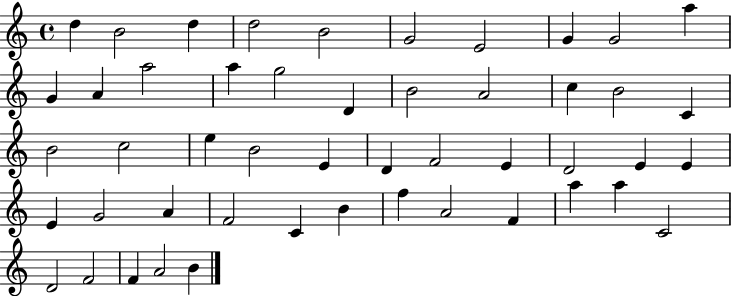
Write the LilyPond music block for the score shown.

{
  \clef treble
  \time 4/4
  \defaultTimeSignature
  \key c \major
  d''4 b'2 d''4 | d''2 b'2 | g'2 e'2 | g'4 g'2 a''4 | \break g'4 a'4 a''2 | a''4 g''2 d'4 | b'2 a'2 | c''4 b'2 c'4 | \break b'2 c''2 | e''4 b'2 e'4 | d'4 f'2 e'4 | d'2 e'4 e'4 | \break e'4 g'2 a'4 | f'2 c'4 b'4 | f''4 a'2 f'4 | a''4 a''4 c'2 | \break d'2 f'2 | f'4 a'2 b'4 | \bar "|."
}